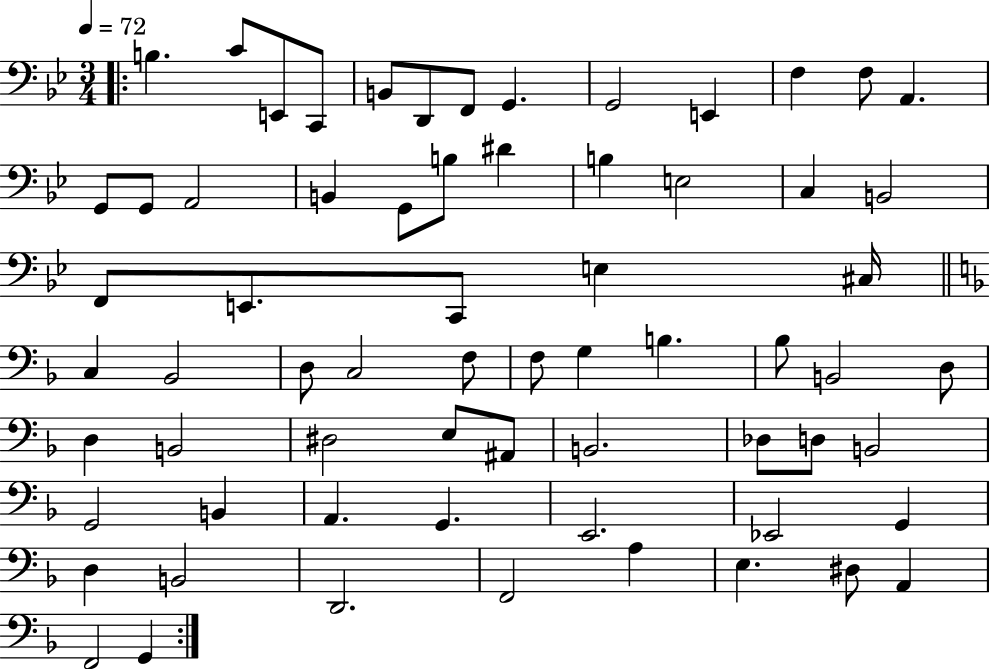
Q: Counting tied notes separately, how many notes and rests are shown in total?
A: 66